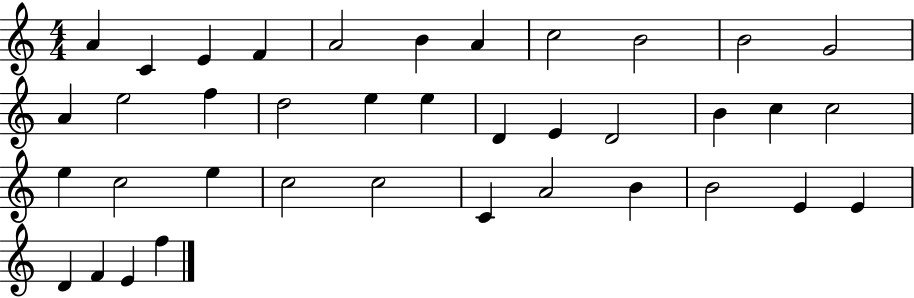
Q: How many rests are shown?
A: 0